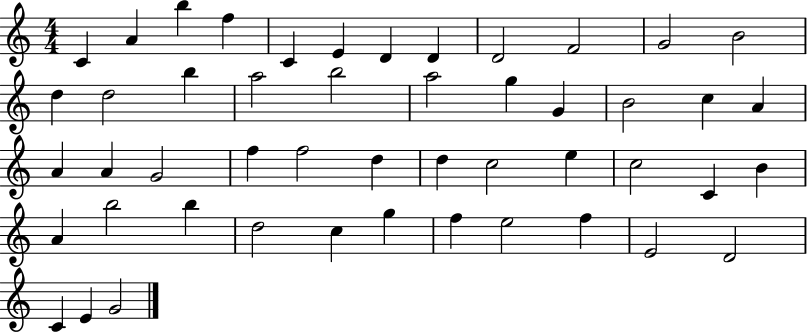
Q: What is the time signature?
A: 4/4